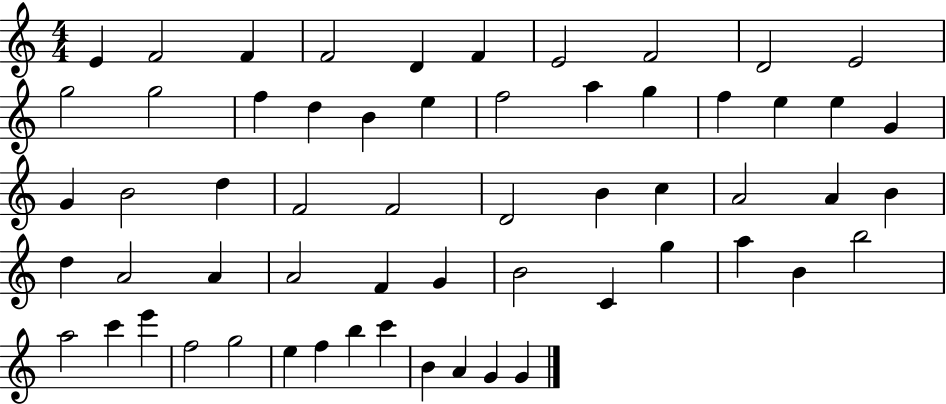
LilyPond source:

{
  \clef treble
  \numericTimeSignature
  \time 4/4
  \key c \major
  e'4 f'2 f'4 | f'2 d'4 f'4 | e'2 f'2 | d'2 e'2 | \break g''2 g''2 | f''4 d''4 b'4 e''4 | f''2 a''4 g''4 | f''4 e''4 e''4 g'4 | \break g'4 b'2 d''4 | f'2 f'2 | d'2 b'4 c''4 | a'2 a'4 b'4 | \break d''4 a'2 a'4 | a'2 f'4 g'4 | b'2 c'4 g''4 | a''4 b'4 b''2 | \break a''2 c'''4 e'''4 | f''2 g''2 | e''4 f''4 b''4 c'''4 | b'4 a'4 g'4 g'4 | \break \bar "|."
}